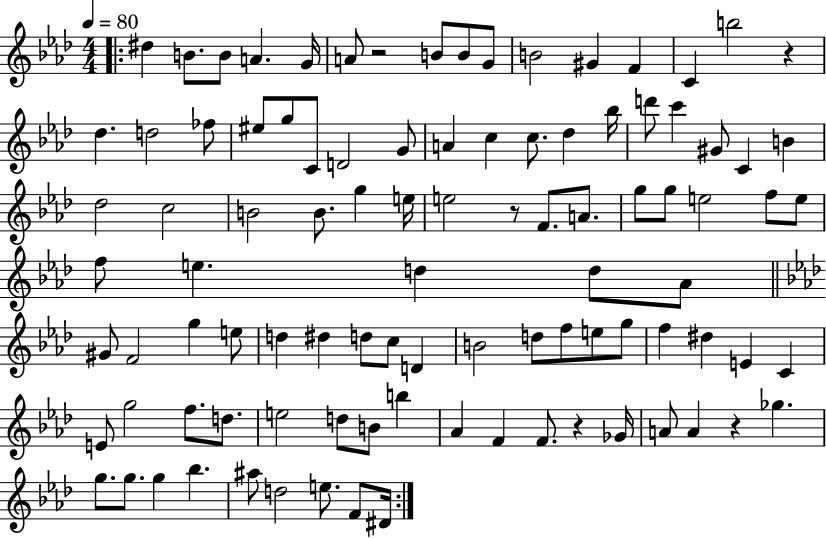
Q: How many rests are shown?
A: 5